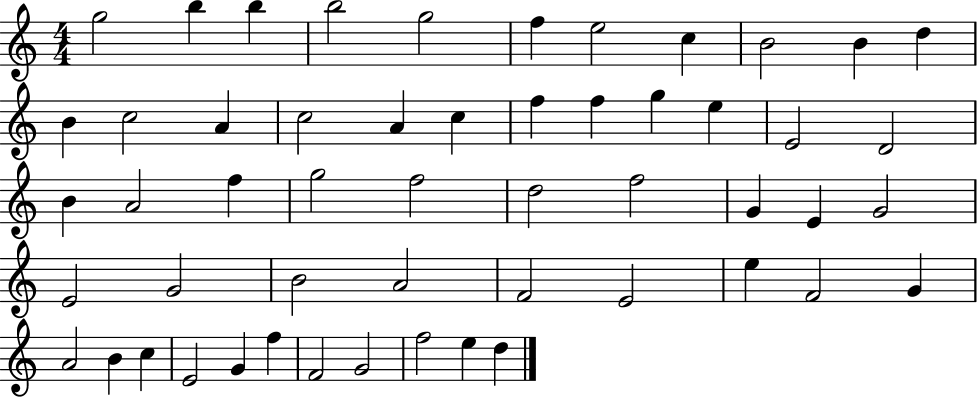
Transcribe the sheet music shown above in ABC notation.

X:1
T:
M:4/4
L:1/8
K:C
g4 b2 b2 | b4 g4 | f2 e4 c2 | B4 B2 d2 |
B2 c4 A2 | c4 A2 c2 | f2 f2 g2 e2 | E4 D4 |
B2 A4 f2 | g4 f4 | d4 f4 | G2 E2 G4 |
E4 G4 | B4 A4 | F4 E4 | e2 F4 G2 |
A4 B2 c2 | E4 G2 f2 | F4 G4 | f4 e2 d2 |]